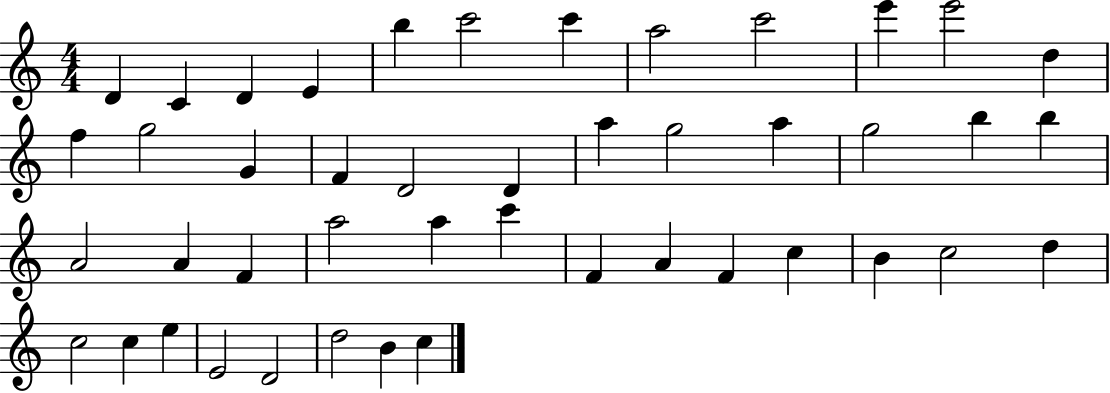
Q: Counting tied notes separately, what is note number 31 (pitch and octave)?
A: F4